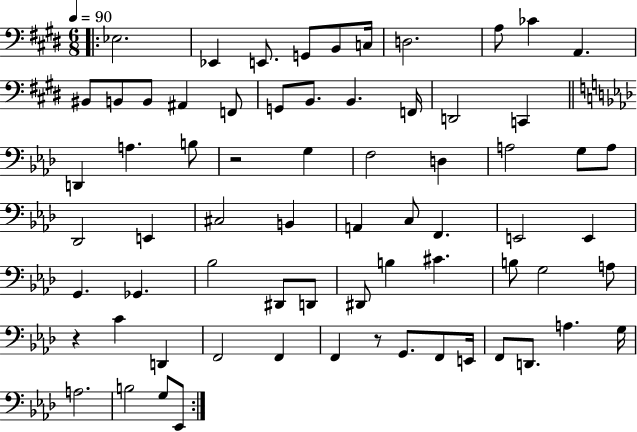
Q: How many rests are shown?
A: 3